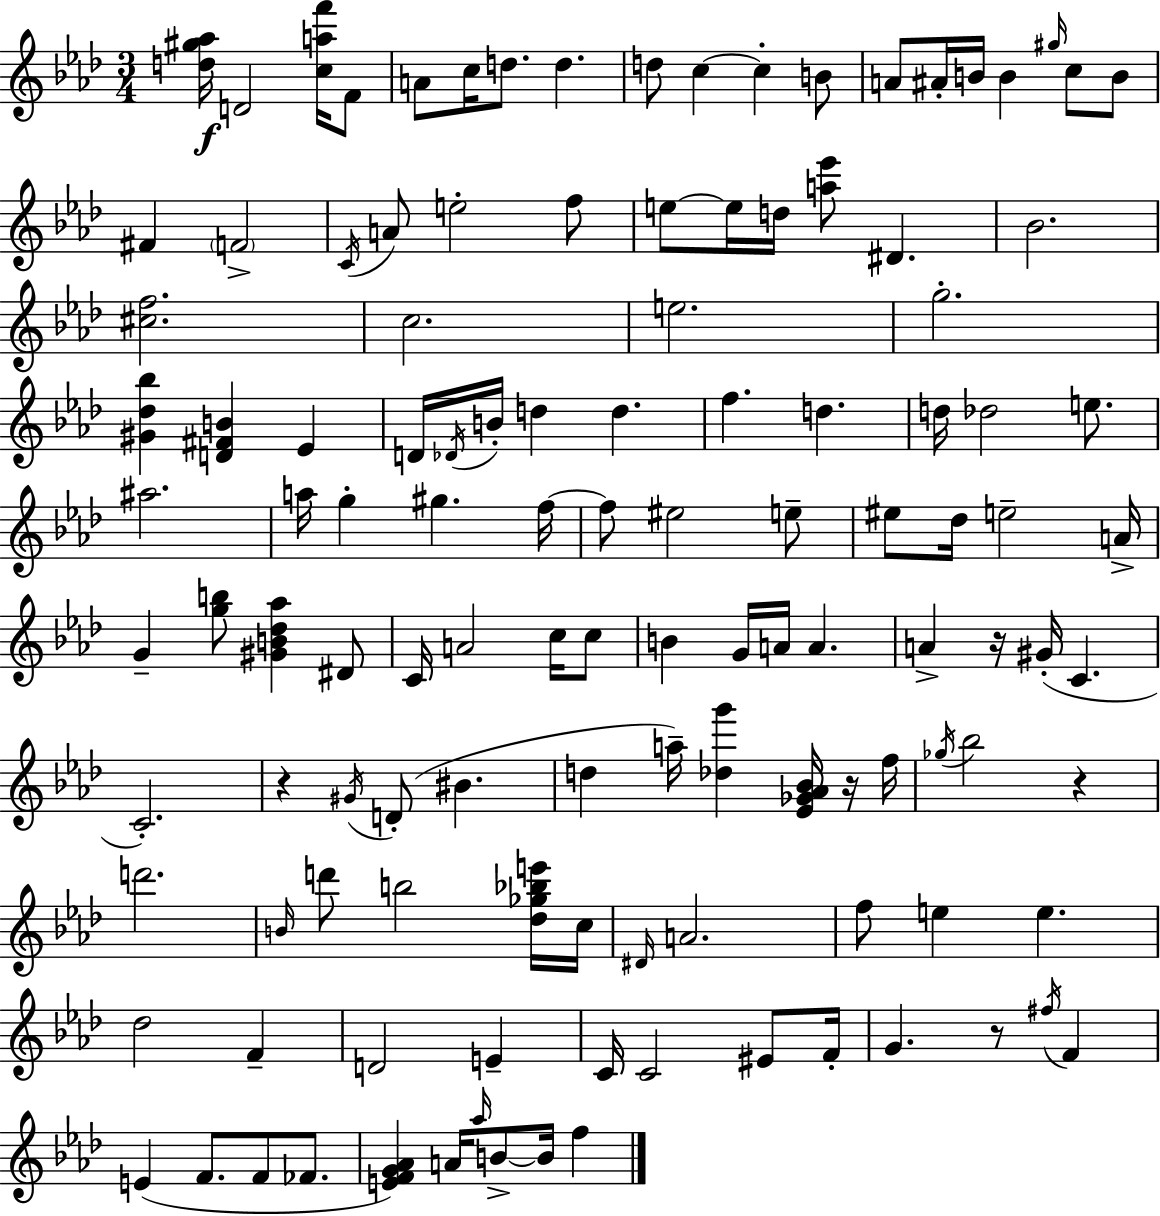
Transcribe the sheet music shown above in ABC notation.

X:1
T:
M:3/4
L:1/8
K:Ab
!f![=d^ga]/2 =D4 [c=af']/2 F | =A c/2 =d3/2 =d3 | =d c2- .c2 =B | =A .^A/2 =B/2 =B2 {^g/2} c =B |
^F2 !accent!=F4 | {/C/2} =A .=e4 f | =e- =e/2 =d/2 [=a_e'] ^D3 | B6 |
[^cf]6 | c6 | =e6 | .g6 |
[^Gdb]2 [=D^F=B]2 E2 | =D/2 {/_D/2} .=B/2 =d2 =d3 | f3 =d3 | =d/2 _d4 =e3/2 |
^a6 | =a/2 .g2 ^g3 f/2- | f ^e4 !tenuto!=e | ^e d/2 !tenuto!=e4 !accent!=A/2 |
!tenuto!G2 [g=b] [^G=Bda]2 ^D | C/2 =A4 c/2 c | =B2 G/2 =A/2 =A3 | !accent!=A2 z/2 (.^G/2 C3 |
.C6) | z2 {/^G/2} (.=D ^B3 | =d2 !tenuto!=a/2) [_dg']2 [E_G_AB]/2 z/2 f/2 | {/_g/2} b4 z2 |
=d'6 | {=B/2} =d' =b4 [_d_g_b=e']/2 c/2 | {^D/2} =A6 | f =e2 =e3 |
d4 !tenuto!F2 | =D4 !tenuto!=E2 | C/2 C4 ^E .F/2 | G3 z {/^f/2} =F2 |
(=E2 F3/2 F _F3/2 | [=EFGA]2) =A/2 {_a/2} !accent!=B- =B/2 f2 |]